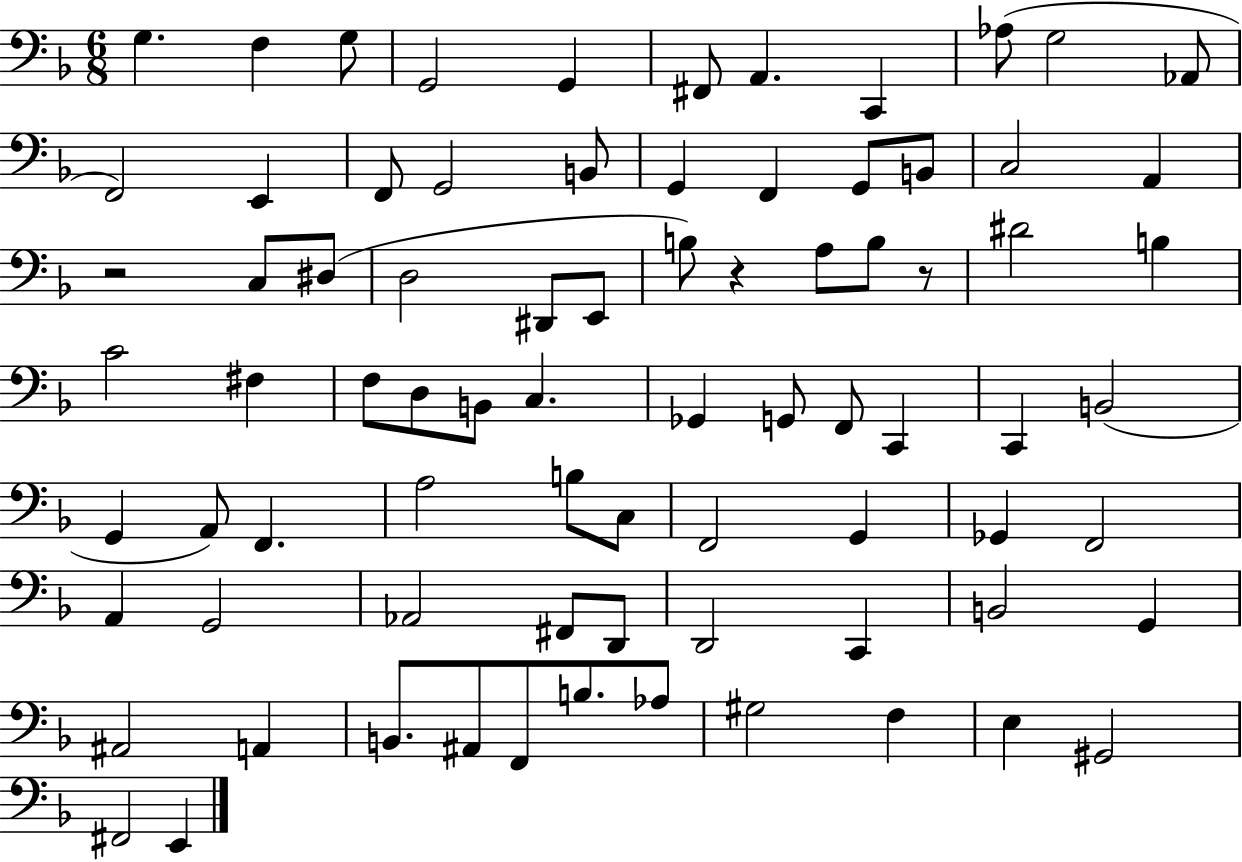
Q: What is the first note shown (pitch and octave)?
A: G3